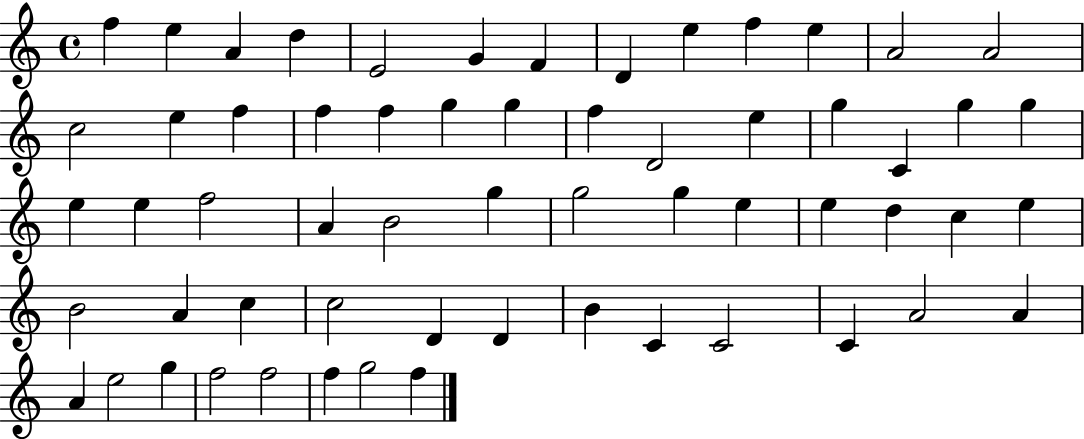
X:1
T:
M:C
L:1/8
K:C
f2 e2 A2 d2 | E4 G2 F2 | D2 e2 f2 e2 | A4 A4 |
c4 e2 f2 | f2 f2 g2 g2 | f2 D4 e2 | g2 C2 g2 g2 |
e2 e2 f4 | A2 B4 g2 | g4 g2 e2 | e2 d2 c2 e2 |
B4 A2 c2 | c4 D2 D2 | B2 C2 C4 | C2 A4 A2 |
A2 e4 g2 | f4 f4 | f2 g4 f2 |]